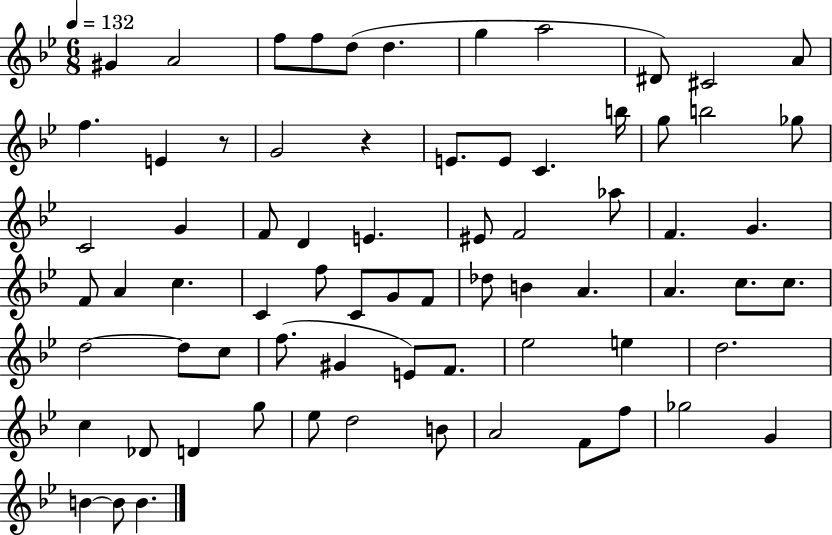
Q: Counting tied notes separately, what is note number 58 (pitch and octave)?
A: D4